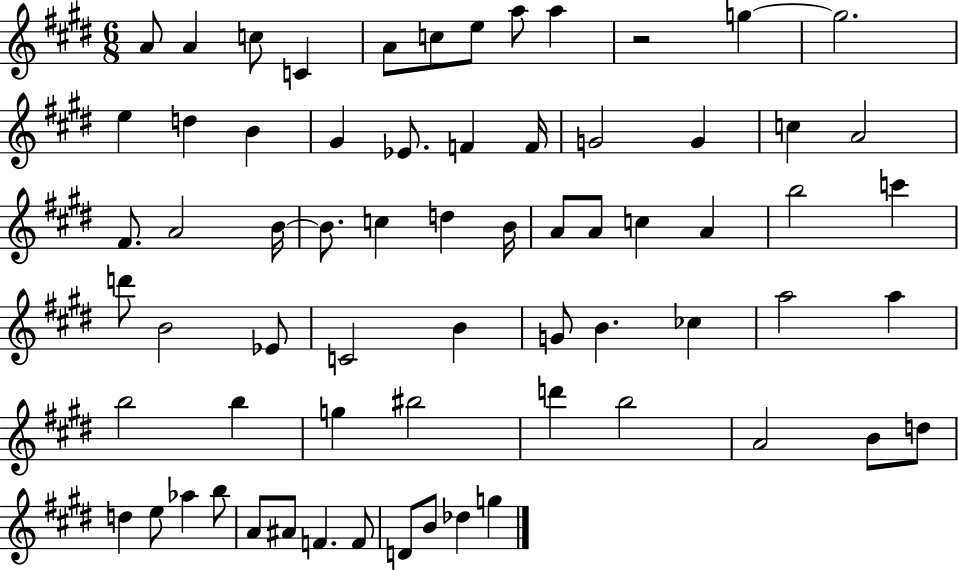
A4/e A4/q C5/e C4/q A4/e C5/e E5/e A5/e A5/q R/h G5/q G5/h. E5/q D5/q B4/q G#4/q Eb4/e. F4/q F4/s G4/h G4/q C5/q A4/h F#4/e. A4/h B4/s B4/e. C5/q D5/q B4/s A4/e A4/e C5/q A4/q B5/h C6/q D6/e B4/h Eb4/e C4/h B4/q G4/e B4/q. Cb5/q A5/h A5/q B5/h B5/q G5/q B#5/h D6/q B5/h A4/h B4/e D5/e D5/q E5/e Ab5/q B5/e A4/e A#4/e F4/q. F4/e D4/e B4/e Db5/q G5/q